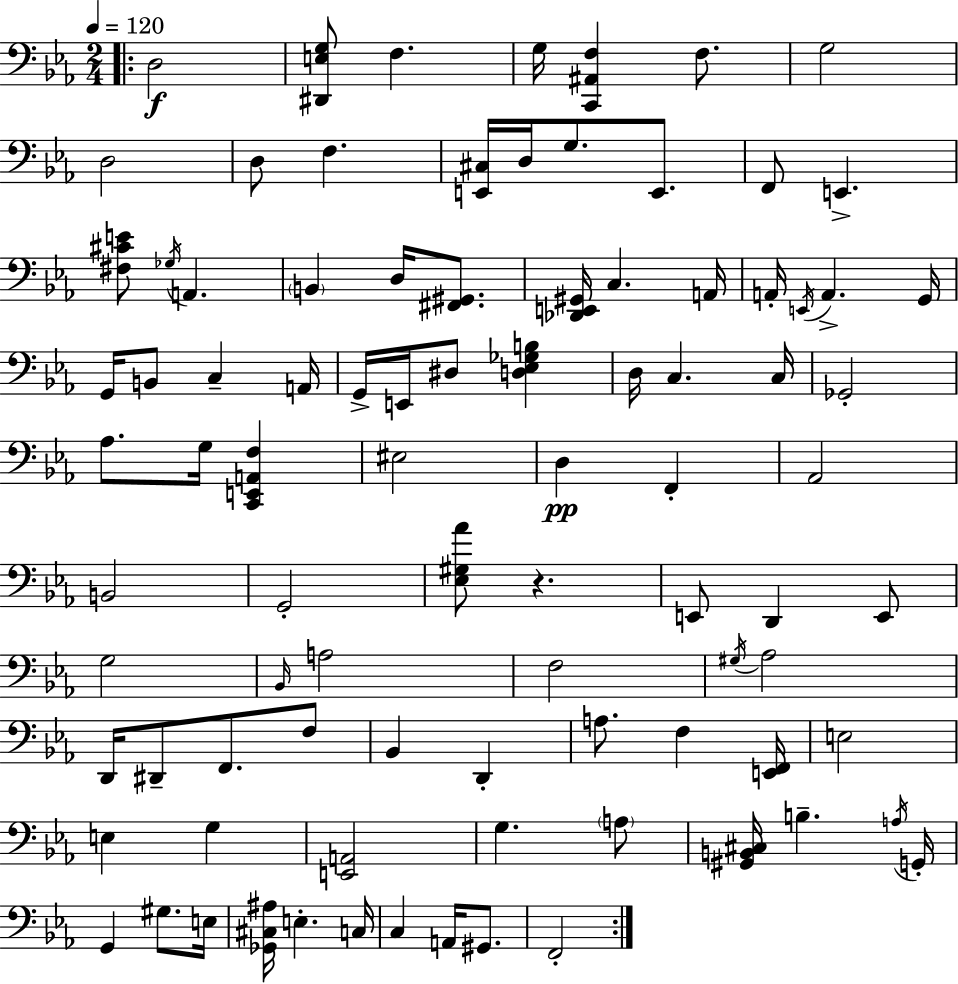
D3/h [D#2,E3,G3]/e F3/q. G3/s [C2,A#2,F3]/q F3/e. G3/h D3/h D3/e F3/q. [E2,C#3]/s D3/s G3/e. E2/e. F2/e E2/q. [F#3,C#4,E4]/e {Gb3/s} A2/q. B2/q D3/s [F#2,G#2]/e. [Db2,E2,G#2]/s C3/q. A2/s A2/s {E2/s} A2/q. G2/s G2/s B2/e C3/q A2/s G2/s E2/s D#3/e [D3,Eb3,Gb3,B3]/q D3/s C3/q. C3/s Gb2/h Ab3/e. G3/s [C2,E2,A2,F3]/q E#3/h D3/q F2/q Ab2/h B2/h G2/h [Eb3,G#3,Ab4]/e R/q. E2/e D2/q E2/e G3/h {Bb2/s} A3/h F3/h {G#3/s} Ab3/h D2/s D#2/e F2/e. F3/e Bb2/q D2/q A3/e. F3/q [E2,F2]/s E3/h E3/q G3/q [E2,A2]/h G3/q. A3/e [G#2,B2,C#3]/s B3/q. {A3/s} G2/s G2/q G#3/e. E3/s [Gb2,C#3,A#3]/s E3/q. C3/s C3/q A2/s G#2/e. F2/h